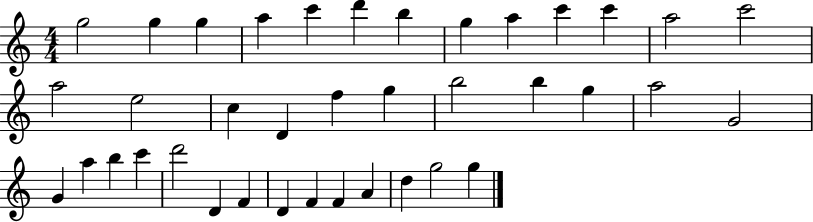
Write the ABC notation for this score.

X:1
T:
M:4/4
L:1/8
K:C
g4 g2 g2 | a2 c'2 d'2 b2 | g2 a2 c'2 c'2 | a4 c'4 |
a4 e4 | c2 D2 f2 g2 | b4 b2 g2 | a4 G4 |
G2 a2 b2 c'2 | d'4 D2 F2 | D2 F2 F2 A2 | d2 g4 g2 |]